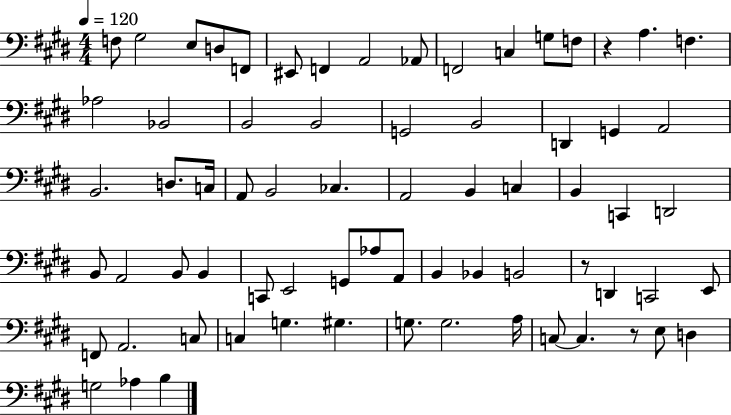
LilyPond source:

{
  \clef bass
  \numericTimeSignature
  \time 4/4
  \key e \major
  \tempo 4 = 120
  f8 gis2 e8 d8 f,8 | eis,8 f,4 a,2 aes,8 | f,2 c4 g8 f8 | r4 a4. f4. | \break aes2 bes,2 | b,2 b,2 | g,2 b,2 | d,4 g,4 a,2 | \break b,2. d8. c16 | a,8 b,2 ces4. | a,2 b,4 c4 | b,4 c,4 d,2 | \break b,8 a,2 b,8 b,4 | c,8 e,2 g,8 aes8 a,8 | b,4 bes,4 b,2 | r8 d,4 c,2 e,8 | \break f,8 a,2. c8 | c4 g4. gis4. | g8. g2. a16 | c8~ c4. r8 e8 d4 | \break g2 aes4 b4 | \bar "|."
}